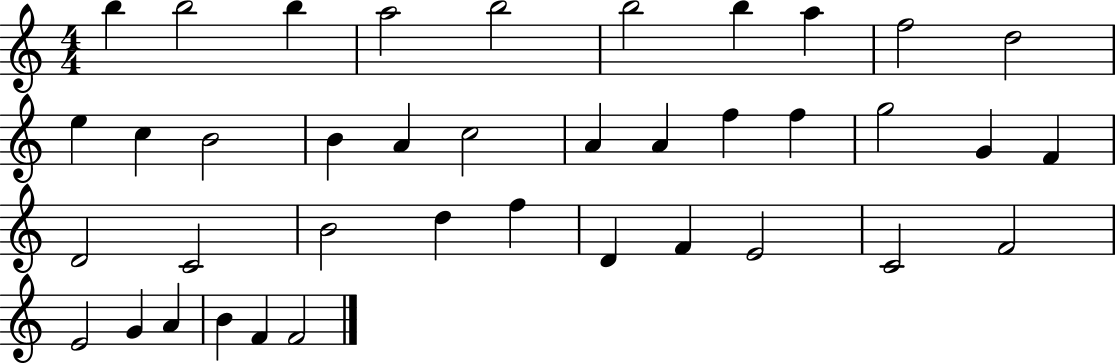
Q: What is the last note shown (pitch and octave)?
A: F4